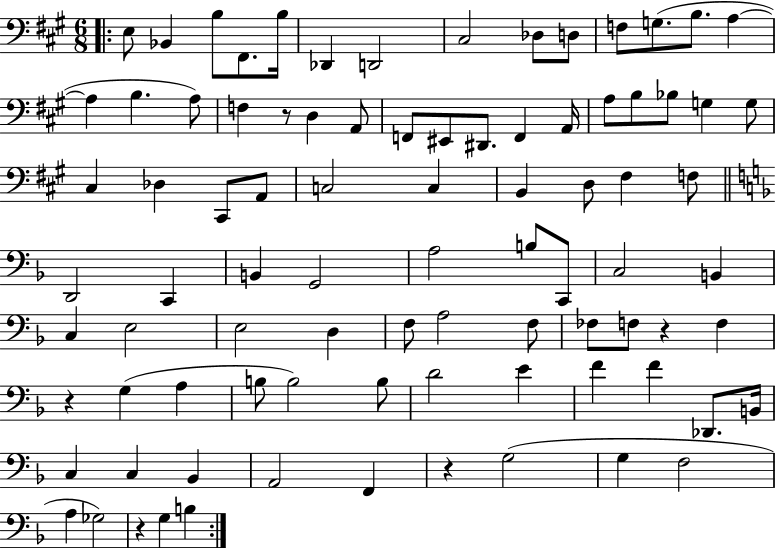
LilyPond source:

{
  \clef bass
  \numericTimeSignature
  \time 6/8
  \key a \major
  \repeat volta 2 { \bar ".|:" e8 bes,4 b8 fis,8. b16 | des,4 d,2 | cis2 des8 d8 | f8 g8.( b8. a4~ | \break a4 b4. a8) | f4 r8 d4 a,8 | f,8 eis,8 dis,8. f,4 a,16 | a8 b8 bes8 g4 g8 | \break cis4 des4 cis,8 a,8 | c2 c4 | b,4 d8 fis4 f8 | \bar "||" \break \key f \major d,2 c,4 | b,4 g,2 | a2 b8 c,8 | c2 b,4 | \break c4 e2 | e2 d4 | f8 a2 f8 | fes8 f8 r4 f4 | \break r4 g4( a4 | b8 b2) b8 | d'2 e'4 | f'4 f'4 des,8. b,16 | \break c4 c4 bes,4 | a,2 f,4 | r4 g2( | g4 f2 | \break a4 ges2) | r4 g4 b4 | }
}